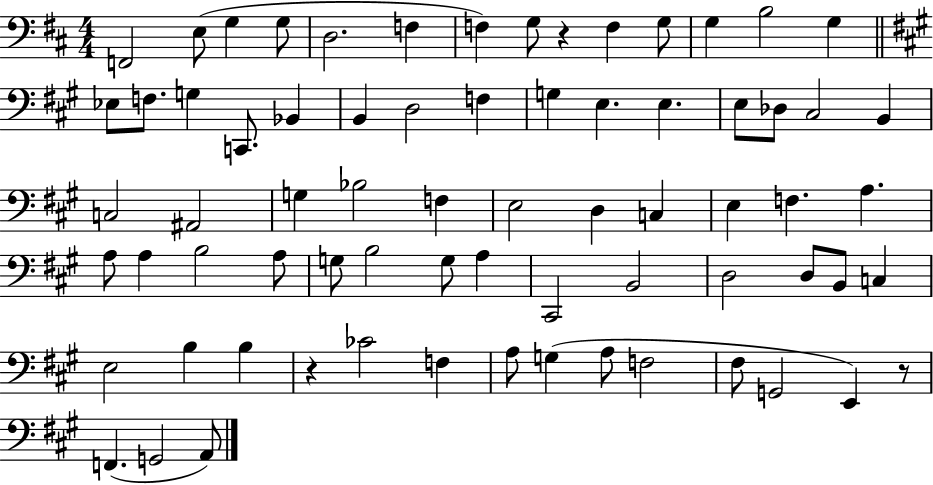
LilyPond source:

{
  \clef bass
  \numericTimeSignature
  \time 4/4
  \key d \major
  f,2 e8( g4 g8 | d2. f4 | f4) g8 r4 f4 g8 | g4 b2 g4 | \break \bar "||" \break \key a \major ees8 f8. g4 c,8. bes,4 | b,4 d2 f4 | g4 e4. e4. | e8 des8 cis2 b,4 | \break c2 ais,2 | g4 bes2 f4 | e2 d4 c4 | e4 f4. a4. | \break a8 a4 b2 a8 | g8 b2 g8 a4 | cis,2 b,2 | d2 d8 b,8 c4 | \break e2 b4 b4 | r4 ces'2 f4 | a8 g4( a8 f2 | fis8 g,2 e,4) r8 | \break f,4.( g,2 a,8) | \bar "|."
}